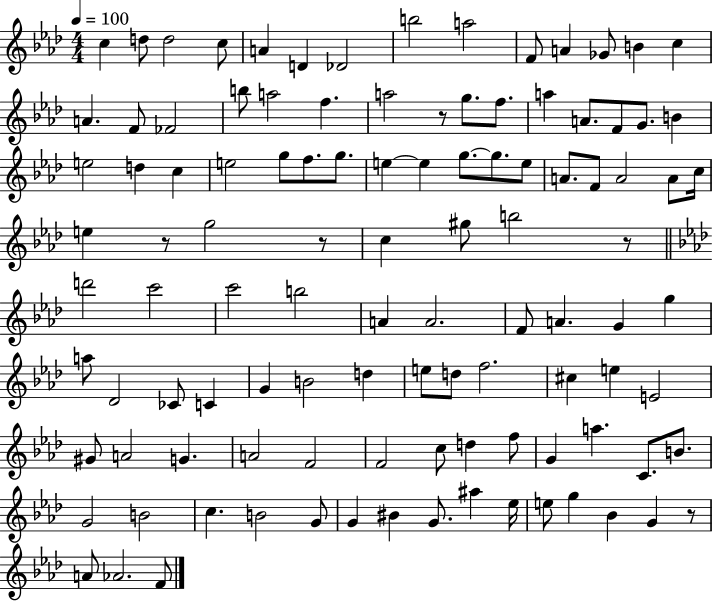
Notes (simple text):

C5/q D5/e D5/h C5/e A4/q D4/q Db4/h B5/h A5/h F4/e A4/q Gb4/e B4/q C5/q A4/q. F4/e Fb4/h B5/e A5/h F5/q. A5/h R/e G5/e. F5/e. A5/q A4/e. F4/e G4/e. B4/q E5/h D5/q C5/q E5/h G5/e F5/e. G5/e. E5/q E5/q G5/e. G5/e. E5/e A4/e. F4/e A4/h A4/e C5/s E5/q R/e G5/h R/e C5/q G#5/e B5/h R/e D6/h C6/h C6/h B5/h A4/q A4/h. F4/e A4/q. G4/q G5/q A5/e Db4/h Cb4/e C4/q G4/q B4/h D5/q E5/e D5/e F5/h. C#5/q E5/q E4/h G#4/e A4/h G4/q. A4/h F4/h F4/h C5/e D5/q F5/e G4/q A5/q. C4/e. B4/e. G4/h B4/h C5/q. B4/h G4/e G4/q B#4/q G4/e. A#5/q Eb5/s E5/e G5/q Bb4/q G4/q R/e A4/e Ab4/h. F4/e